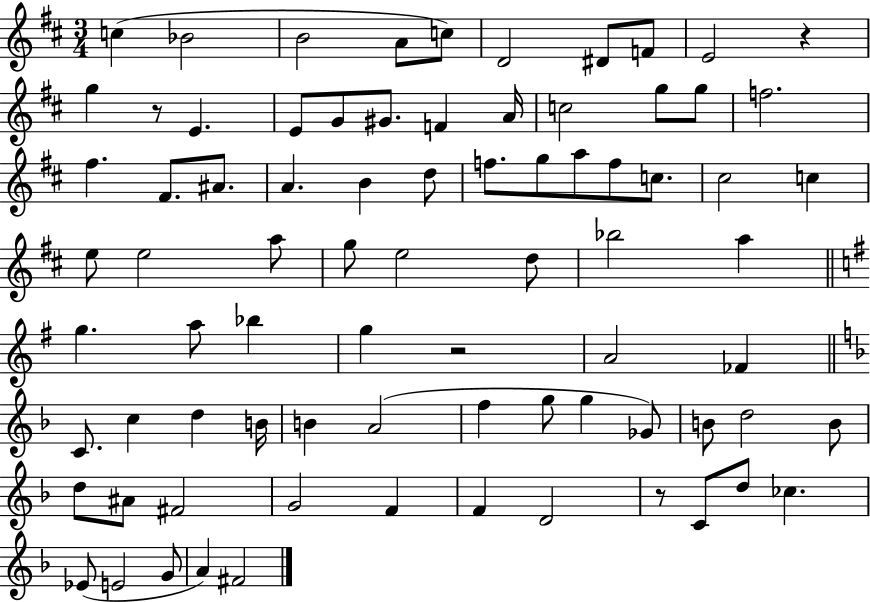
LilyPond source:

{
  \clef treble
  \numericTimeSignature
  \time 3/4
  \key d \major
  c''4( bes'2 | b'2 a'8 c''8) | d'2 dis'8 f'8 | e'2 r4 | \break g''4 r8 e'4. | e'8 g'8 gis'8. f'4 a'16 | c''2 g''8 g''8 | f''2. | \break fis''4. fis'8. ais'8. | a'4. b'4 d''8 | f''8. g''8 a''8 f''8 c''8. | cis''2 c''4 | \break e''8 e''2 a''8 | g''8 e''2 d''8 | bes''2 a''4 | \bar "||" \break \key g \major g''4. a''8 bes''4 | g''4 r2 | a'2 fes'4 | \bar "||" \break \key f \major c'8. c''4 d''4 b'16 | b'4 a'2( | f''4 g''8 g''4 ges'8) | b'8 d''2 b'8 | \break d''8 ais'8 fis'2 | g'2 f'4 | f'4 d'2 | r8 c'8 d''8 ces''4. | \break ees'8( e'2 g'8 | a'4) fis'2 | \bar "|."
}